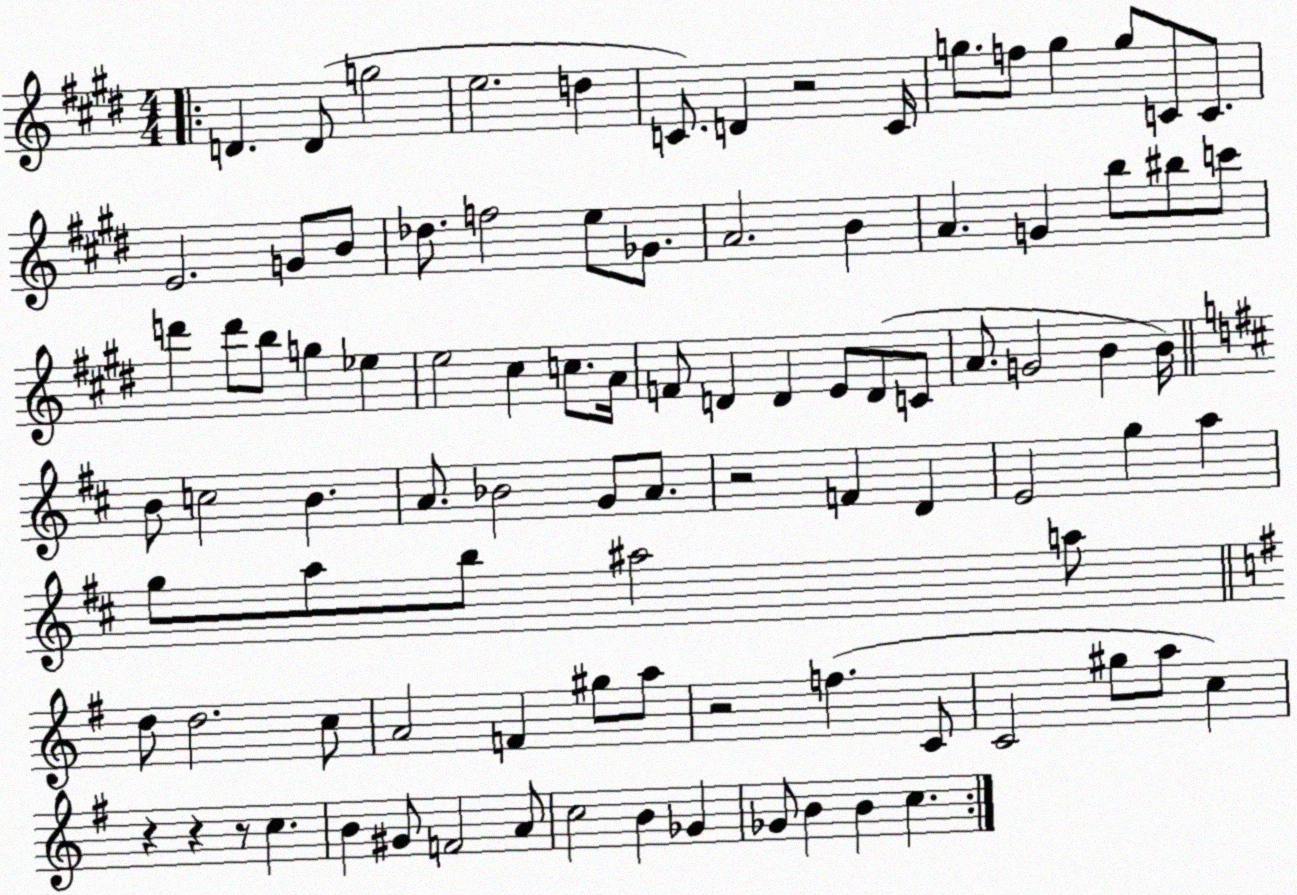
X:1
T:
M:4/4
L:1/8
K:E
|: =D3 (=D =g4 | e6 =d2 | =C3/2) =D2 z4 =C/2 | =g3/2 =f =g2 =g =C =C3/2 |
E6 =G B | _d3/2 =f4 e _G3/2 | A6 B2 | A3 =G2 b ^b =c' |
=d'2 =d' b =g2 _e2 | e4 c2 =c3/2 A/2 | =F =D2 =D2 E (=D =C | A3/2 =G4 B2 B/2) ||
K:Bm
B =c4 B3 | A3/2 _B4 G A3/2 | z4 =F2 D2 | E4 g2 a2 |
g a b ^a4 =a ||
K:G
d d6 c | A4 =F2 ^g a | z4 (=f3 C | C4 ^g a c2) |
z2 z2 z c3 | B2 ^G =F4 A | c4 B2 _G2 | _G B2 B2 c3 :|